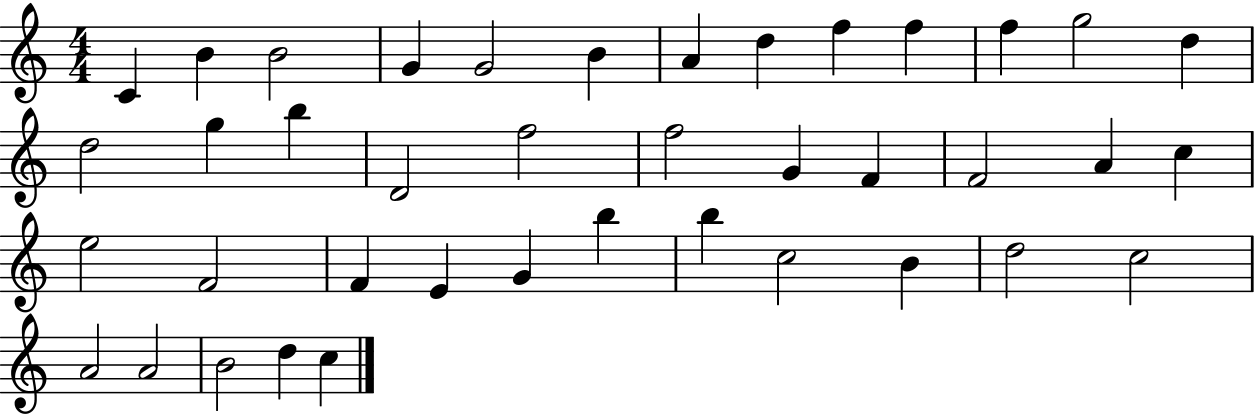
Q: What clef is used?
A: treble